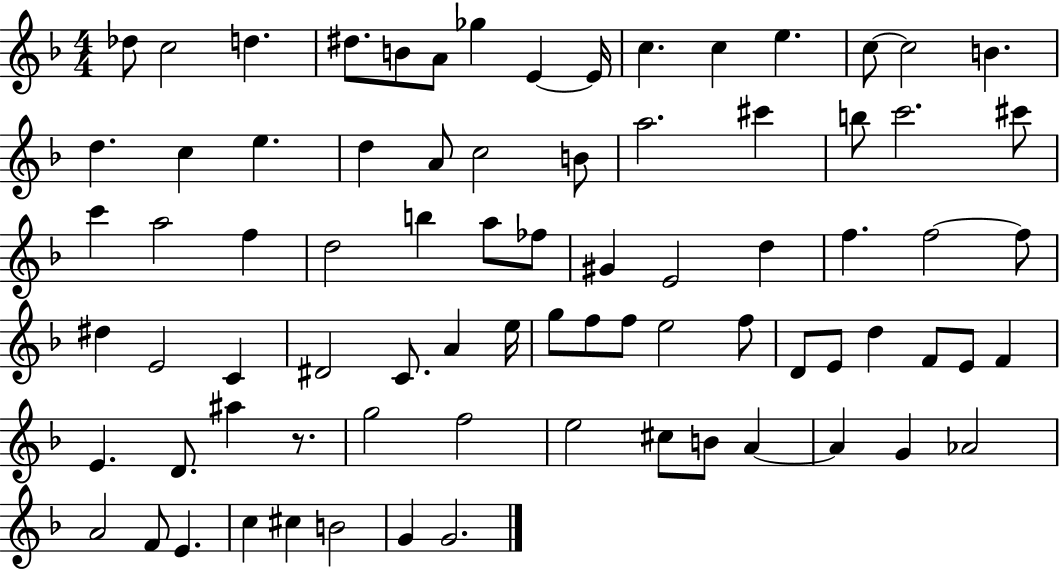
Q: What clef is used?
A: treble